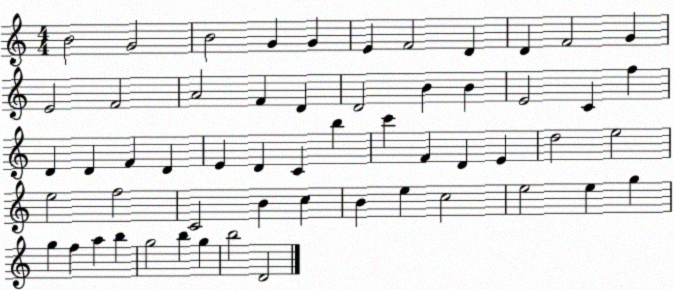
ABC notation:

X:1
T:
M:4/4
L:1/8
K:C
B4 G4 | B4 G2 G2 | E2 F4 D2 | D2 F4 G2 |
E4 F4 | A4 F2 D2 | D4 B2 B2 | E4 C2 f2 |
D2 D2 F2 D2 | E2 D2 C2 b2 | c'2 F2 D2 E2 | d4 e4 |
e4 f4 | C4 B2 c2 | B2 e2 c4 | e4 e2 g2 |
g2 f2 a2 b2 | g4 b2 g2 | b4 D4 |]